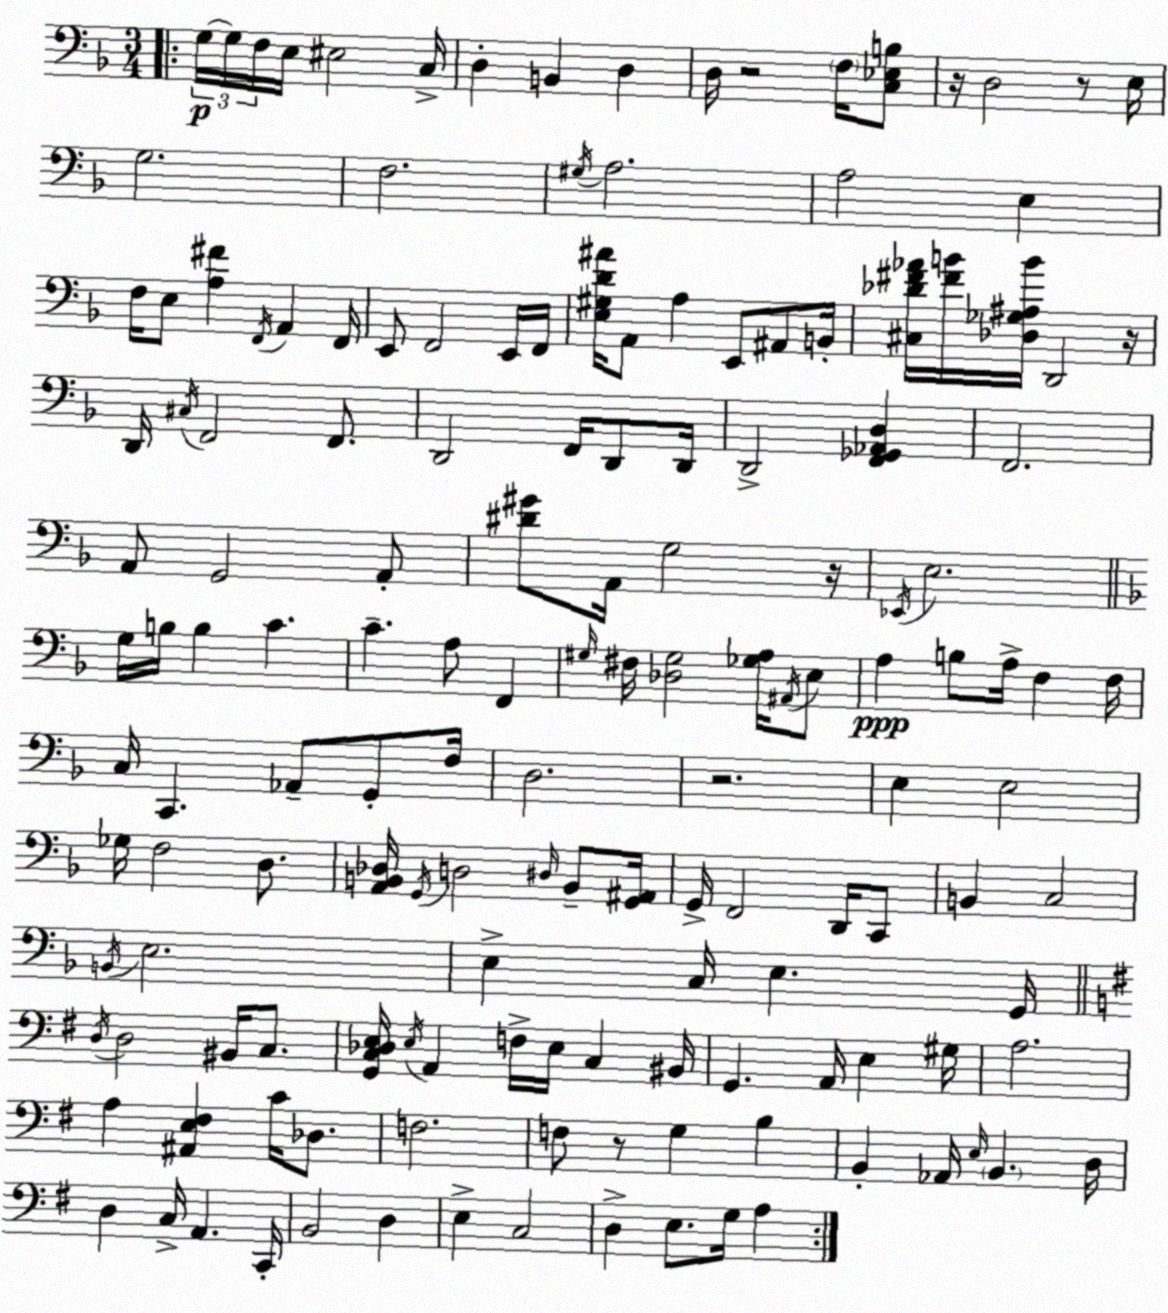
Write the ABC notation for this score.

X:1
T:
M:3/4
L:1/8
K:F clef=bass
|: (3!p!G,/2- G,/2 F,/2 E,/2 ^E,4 !accent!C,/2 | .D,2 =B,,2 D,2 | D,/2 z4 F,/2 [C,_E,=B,] | z/2 D,4 z E,/2 |
G,6 | F,6 | {/^G,/2} A,6 | A,4 E,2 |
F,/2 E, [A,^F]2 {/=F,,/2} A,,2 =F,,/2 | E,, F,,4 E,,/2 F,,/2 | [E,^G,D^A]/2 =A,, =A,2 E,, ^A,, .=B,,/2 | [^C,_D^F_A]/2 [^F=B]/2 [_D,_G,^A,=B]/2 =D,,4 z/2 |
D,,/2 {/^C,/2} F,,4 F,,3/2 | D,,4 F,,/2 D,, D,,/2 | !accent!D,,4 [F,,_G,,_A,,D,]2 | F,,6 |
A,, G,,4 .A,, | [^D^G] A,,/2 =G,4 z/2 | {/_E,,/2} =E,6 ||
K:F clef=bass
G,/2 =B,/2 =B,2 C3 | !tenuto!C3 A, F,,2 | {^G,/2} ^F,/2 [_D,^G,]4 [_G,A,]/2 {/^A,,/2} E, | !ppp!A,2 =B, !accent!A,/2 F,2 F,/2 |
C,/2 C,,3 !tenuto!_A,, .G,, F,/2 | D,6 | z6 | E,2 E,4 |
_G,/2 F,4 D,3/2 | [A,,=B,,_D,]/2 {/G,,/2} =D,4 {^D,/2} !tenuto!=B,, [G,,^A,,]/2 | !accent!G,,/2 F,,4 D,,/2 C,, | =B,,2 C,4 |
{/=B,,/2} E,6 | !accent!E,2 C,/2 E,3 G,,/2 ||
K:Em clef=bass
{/D,/2} D,4 ^B,,/2 C,3/2 | [G,,C,_D,E,]/2 {/E,/2} A,,2 !accent!=F,/2 E,/2 C,2 ^B,,/2 | G,,3 A,,/2 E,2 ^G,/2 | A,6 |
A,2 [^A,,E,F,]2 C/2 _D,3/2 | =F,6 | =F, z G,2 B,2 | .B,,2 _A,,/2 {E,/2} B,,3 D,/2 |
D,2 !accent!C,/2 A,,3 .C,,/2 | B,,4 D,2 | !accent!E,2 C,4 | !accent!D,2 E,3/2 G,/2 A,2 :|